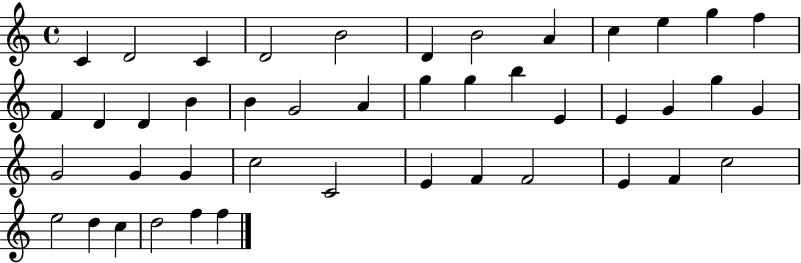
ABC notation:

X:1
T:
M:C
L:1/8
K:C
C2 D4 C2 | D4 B4 | D2 B4 A2 | c2 e2 g2 f2 |
F2 D2 D2 B2 | B2 G4 A2 | g2 g2 b2 E2 | E2 G2 g2 G2 |
G4 G2 G2 | c4 C4 | E2 F2 F4 | E2 F2 c4 |
e4 d2 c2 | d4 f2 f2 |]